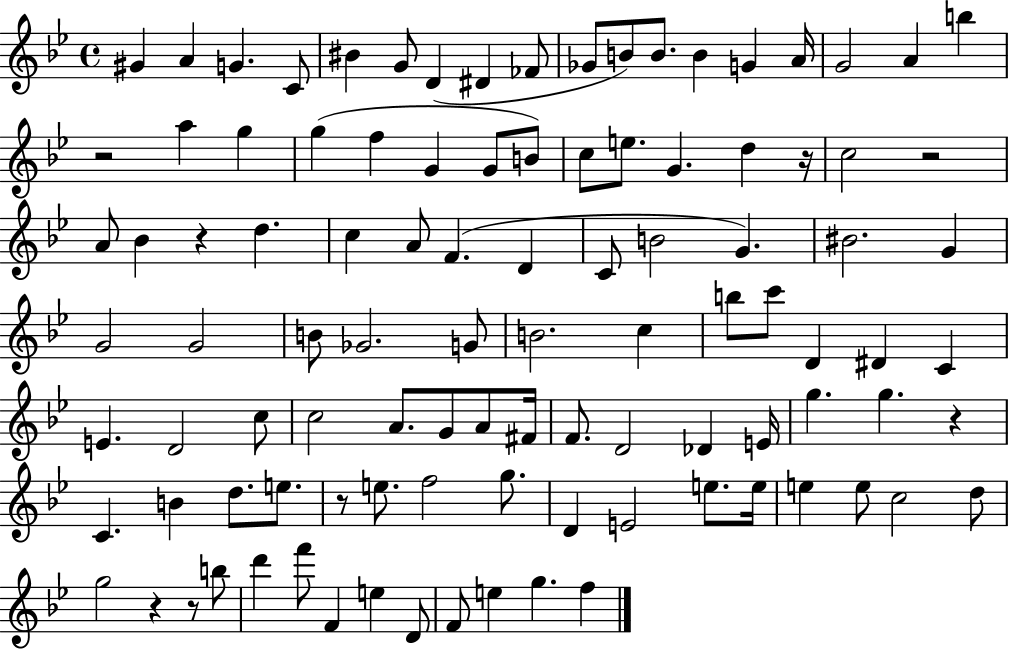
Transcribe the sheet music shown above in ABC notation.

X:1
T:
M:C
L:1/8
K:Bb
^G2 A2 =G3 C | ^B2 G (D2 ^D2 _F | _G =B) =B3/2 =B2 =G2 A/2 | G4 A2 =b2 |
z4 a2 g2 | (g2 f2 G2 G =B) | c =e3/2 G3 d2 z/2 | c4 z4 |
A B2 z2 d3 | c2 A (F3 D2 | C =B4 G3) | ^B6 G2 |
G4 G4 | =B _G6 =G | =B6 c2 | =b c' D2 ^D2 C2 |
=E3 D4 c | c4 A3/2 G A ^F/2 | F3/2 D4 _D2 =E/2 | g3 g3 z2 |
C3 =B2 d3/2 =e3/2 | z =e3/2 f4 g3/2 | D2 =E4 =e3/2 =e/2 | =e2 =e c4 d |
g4 z2 z =b | d'2 f' F2 =e2 D | F =e2 g3 f2 |]